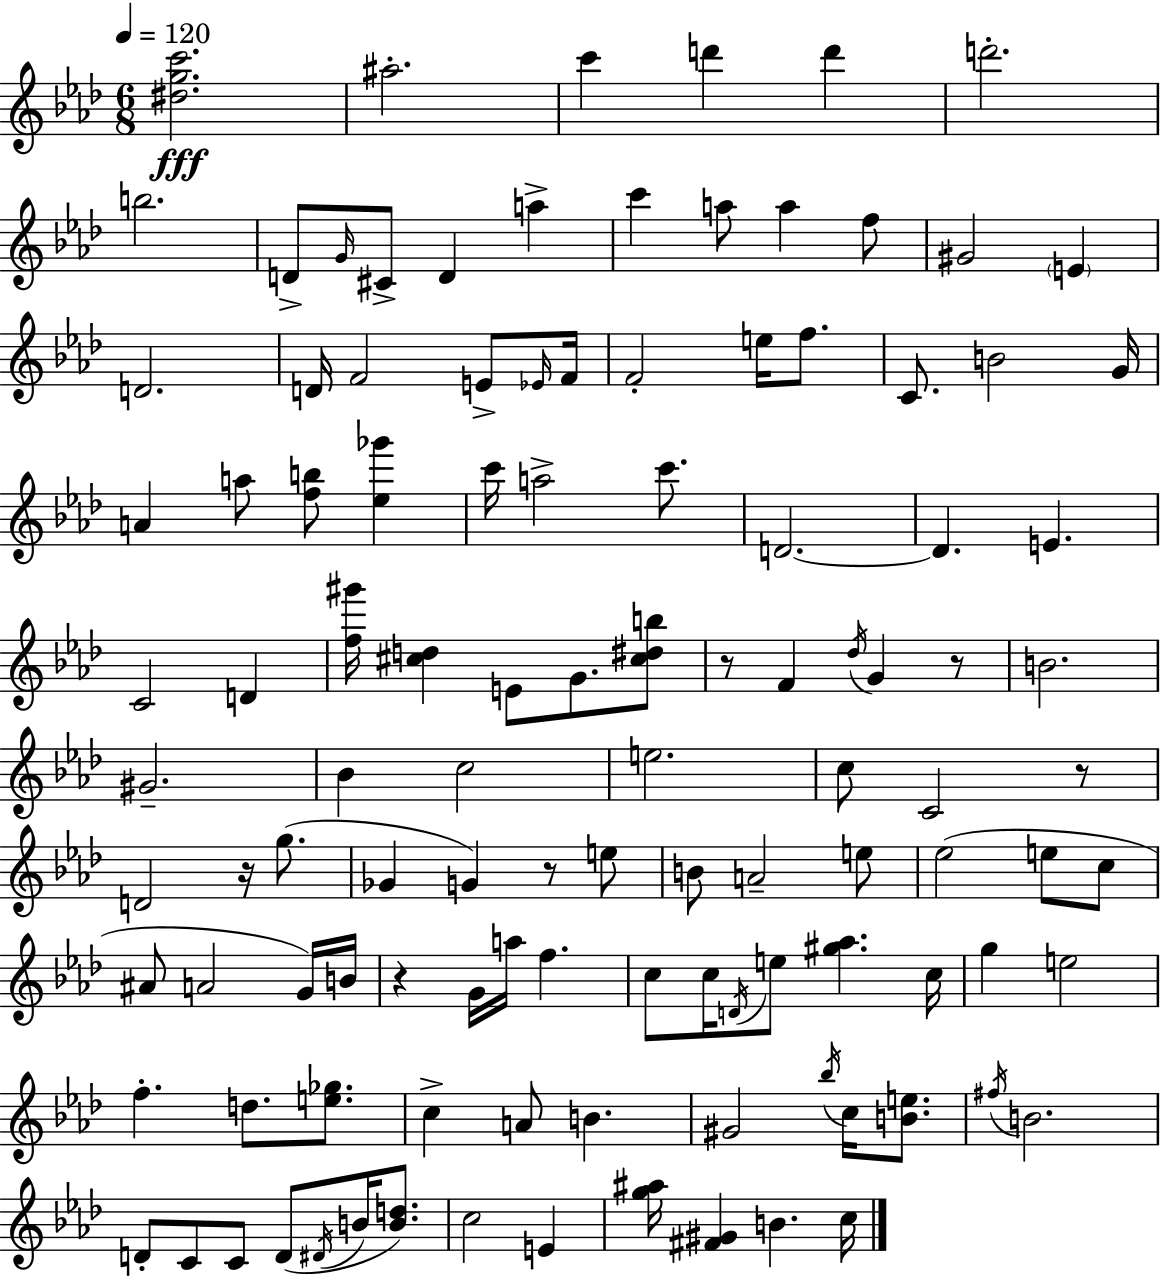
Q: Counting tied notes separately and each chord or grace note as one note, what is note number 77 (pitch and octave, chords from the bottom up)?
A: C5